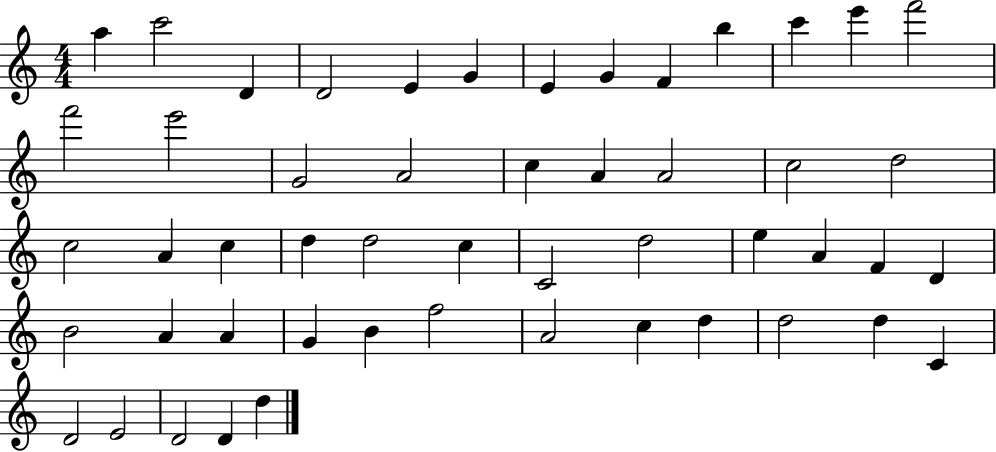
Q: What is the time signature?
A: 4/4